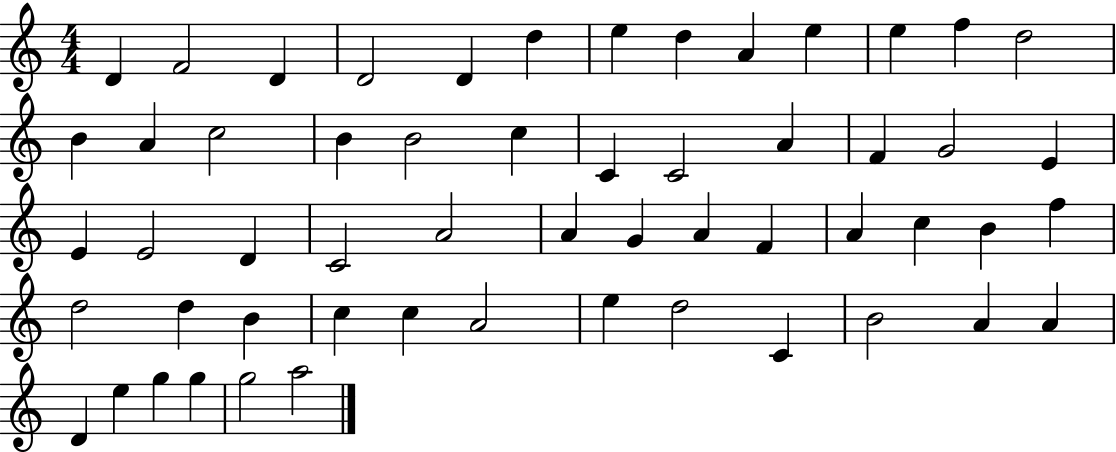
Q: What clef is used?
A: treble